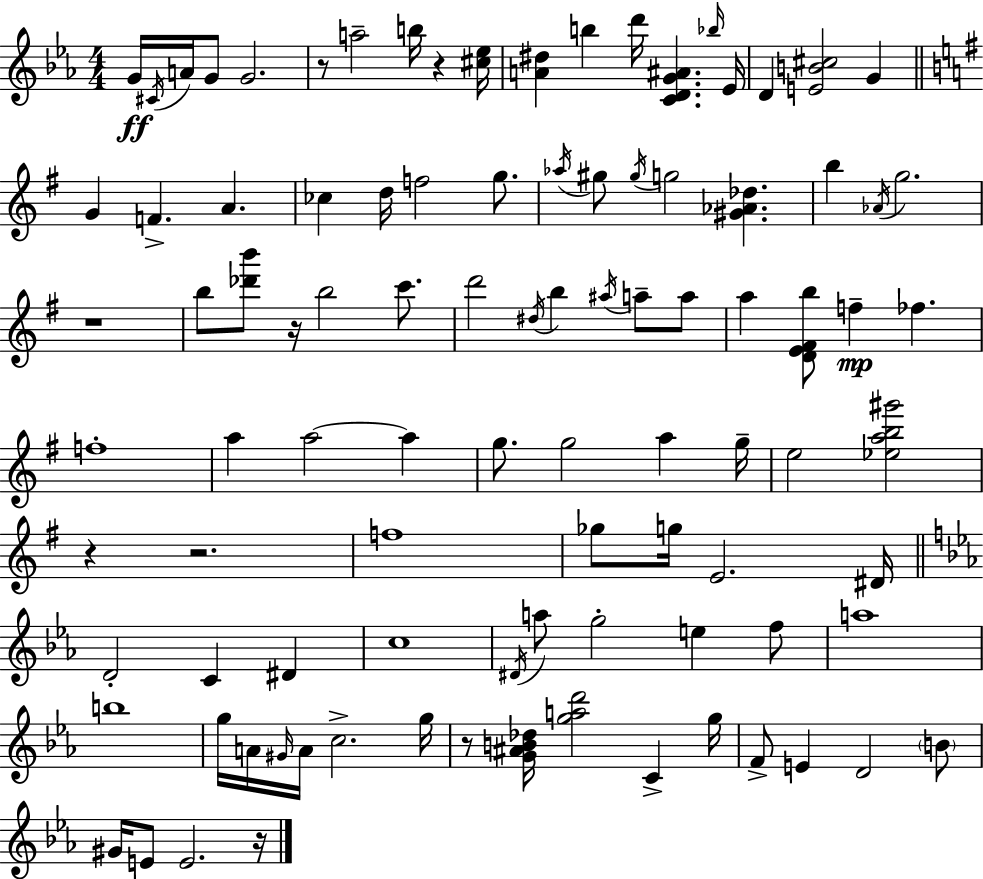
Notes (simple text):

G4/s {C#4/s} A4/s G4/e G4/h. R/e A5/h B5/s R/q [C#5,Eb5]/s [A4,D#5]/q B5/q D6/s [C4,D4,G4,A#4]/q. {Bb5/s} Eb4/s D4/q [E4,B4,C#5]/h G4/q G4/q F4/q. A4/q. Cb5/q D5/s F5/h G5/e. {Ab5/s} G#5/e {G#5/s} G5/h [G#4,Ab4,Db5]/q. B5/q {Ab4/s} G5/h. R/w B5/e [Db6,B6]/e R/s B5/h C6/e. D6/h {D#5/s} B5/q {A#5/s} A5/e A5/e A5/q [D4,E4,F#4,B5]/e F5/q Fb5/q. F5/w A5/q A5/h A5/q G5/e. G5/h A5/q G5/s E5/h [Eb5,A5,B5,G#6]/h R/q R/h. F5/w Gb5/e G5/s E4/h. D#4/s D4/h C4/q D#4/q C5/w {D#4/s} A5/e G5/h E5/q F5/e A5/w B5/w G5/s A4/s {G#4/s} A4/s C5/h. G5/s R/e [G4,A#4,B4,Db5]/s [G5,A5,D6]/h C4/q G5/s F4/e E4/q D4/h B4/e G#4/s E4/e E4/h. R/s